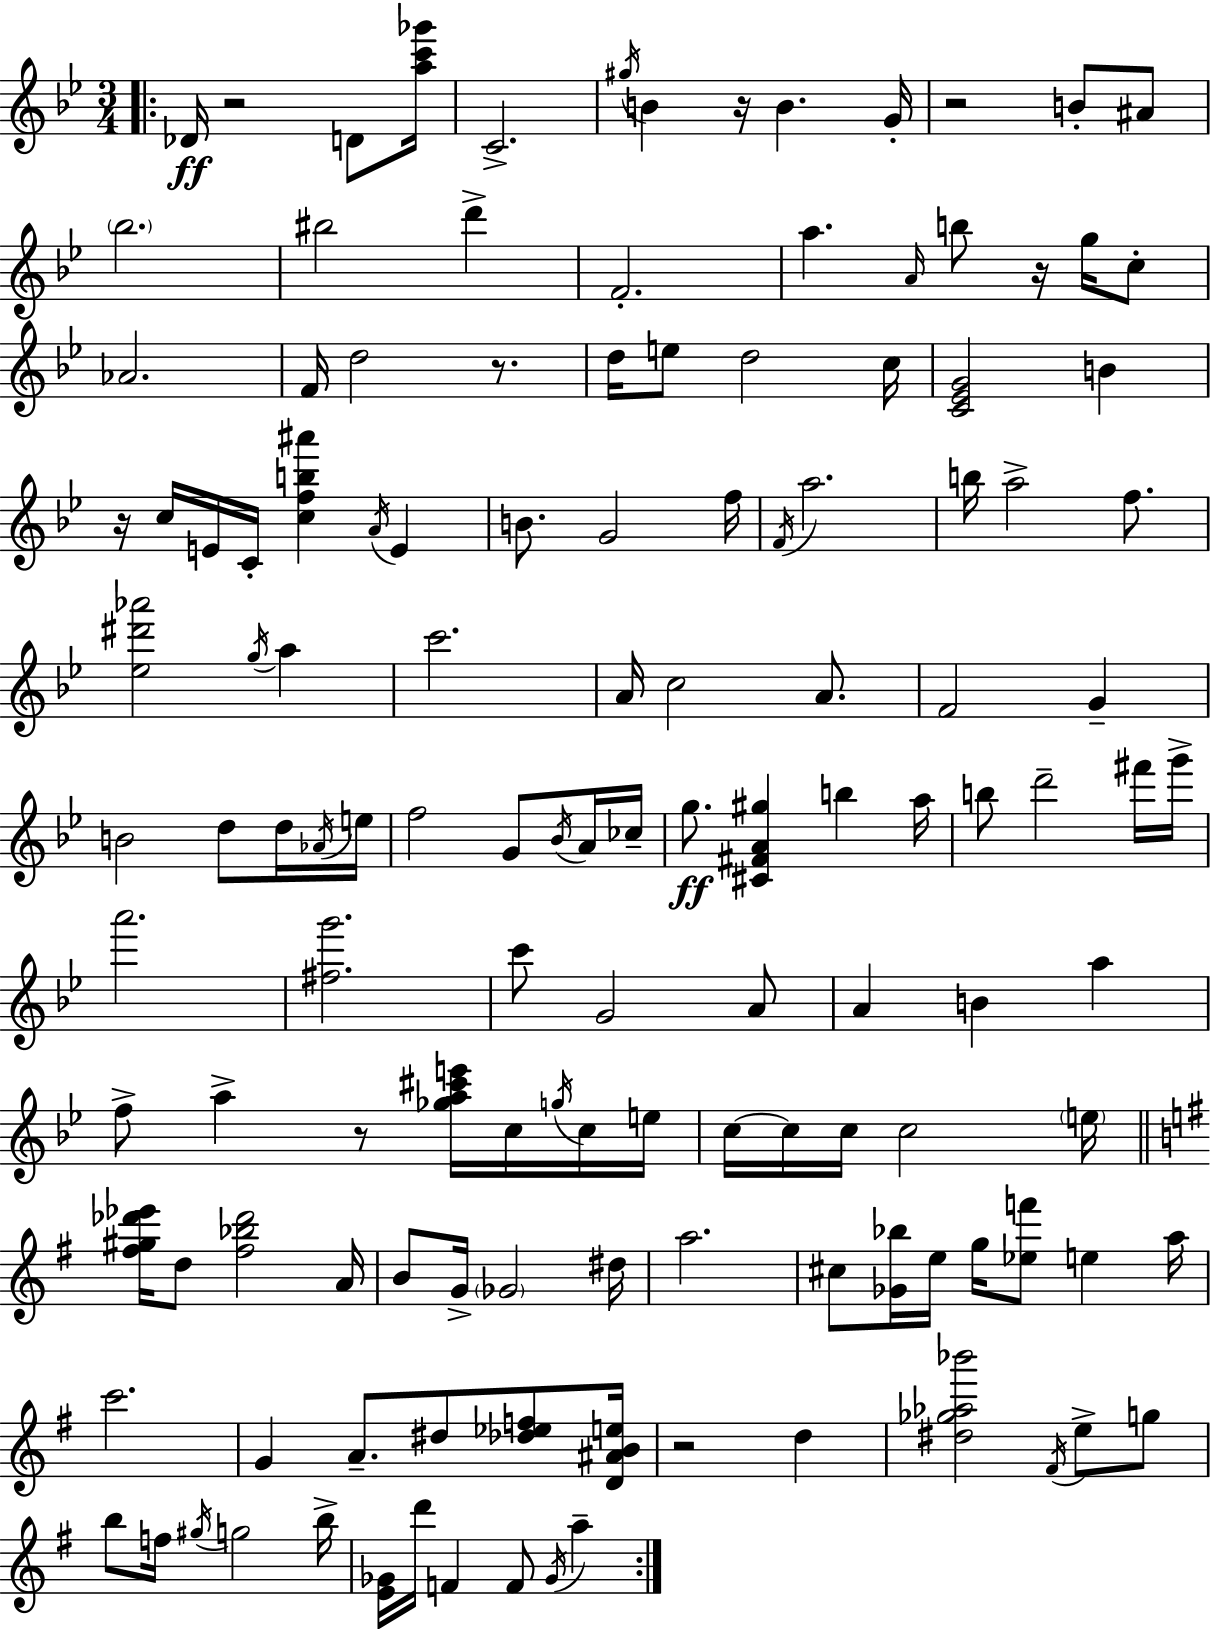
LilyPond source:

{
  \clef treble
  \numericTimeSignature
  \time 3/4
  \key g \minor
  \repeat volta 2 { \bar ".|:" des'16\ff r2 d'8 <a'' c''' ges'''>16 | c'2.-> | \acciaccatura { gis''16 } b'4 r16 b'4. g'16-. | r2 b'8-. ais'8 | \break \parenthesize bes''2. | bis''2 d'''4-> | f'2.-. | a''4. \grace { a'16 } b''8 r16 g''16 c''8-. | \break aes'2. | f'16 d''2 r8. | d''16 e''8 d''2 c''16 | <c' ees' g'>2 b'4 | \break r16 c''16 e'16 c'16-. <c'' f'' b'' ais'''>4 \acciaccatura { a'16 } e'4 | b'8. g'2 f''16 | \acciaccatura { f'16 } a''2. | b''16 a''2-> f''8. | \break <ees'' dis''' aes'''>2 \acciaccatura { g''16 } a''4 | c'''2. | a'16 c''2 a'8. | f'2 g'4-- | \break b'2 d''8 d''16 \acciaccatura { aes'16 } e''16 | f''2 g'8 \acciaccatura { bes'16 } a'16 ces''16-- | g''8.\ff <cis' fis' a' gis''>4 b''4 a''16 | b''8 d'''2-- fis'''16 g'''16-> | \break a'''2. | <fis'' g'''>2. | c'''8 g'2 a'8 | a'4 b'4 a''4 | \break f''8-> a''4-> r8 <ges'' a'' cis''' e'''>16 c''16 \acciaccatura { g''16 } c''16 e''16 | c''16~ c''16 c''16 c''2 \parenthesize e''16 | \bar "||" \break \key e \minor <fis'' gis'' des''' ees'''>16 d''8 <fis'' bes'' des'''>2 a'16 | b'8 g'16-> \parenthesize ges'2 dis''16 | a''2. | cis''8 <ges' bes''>16 e''16 g''16 <ees'' f'''>8 e''4 a''16 | \break c'''2. | g'4 a'8.-- dis''8 <des'' ees'' f''>8 <d' ais' b' e''>16 | r2 d''4 | <dis'' ges'' aes'' bes'''>2 \acciaccatura { fis'16 } e''8-> g''8 | \break b''8 f''16 \acciaccatura { gis''16 } g''2 b''16-> | <e' ges'>16 d'''16 f'4 f'8 \acciaccatura { ges'16 } a''4-- | }
}